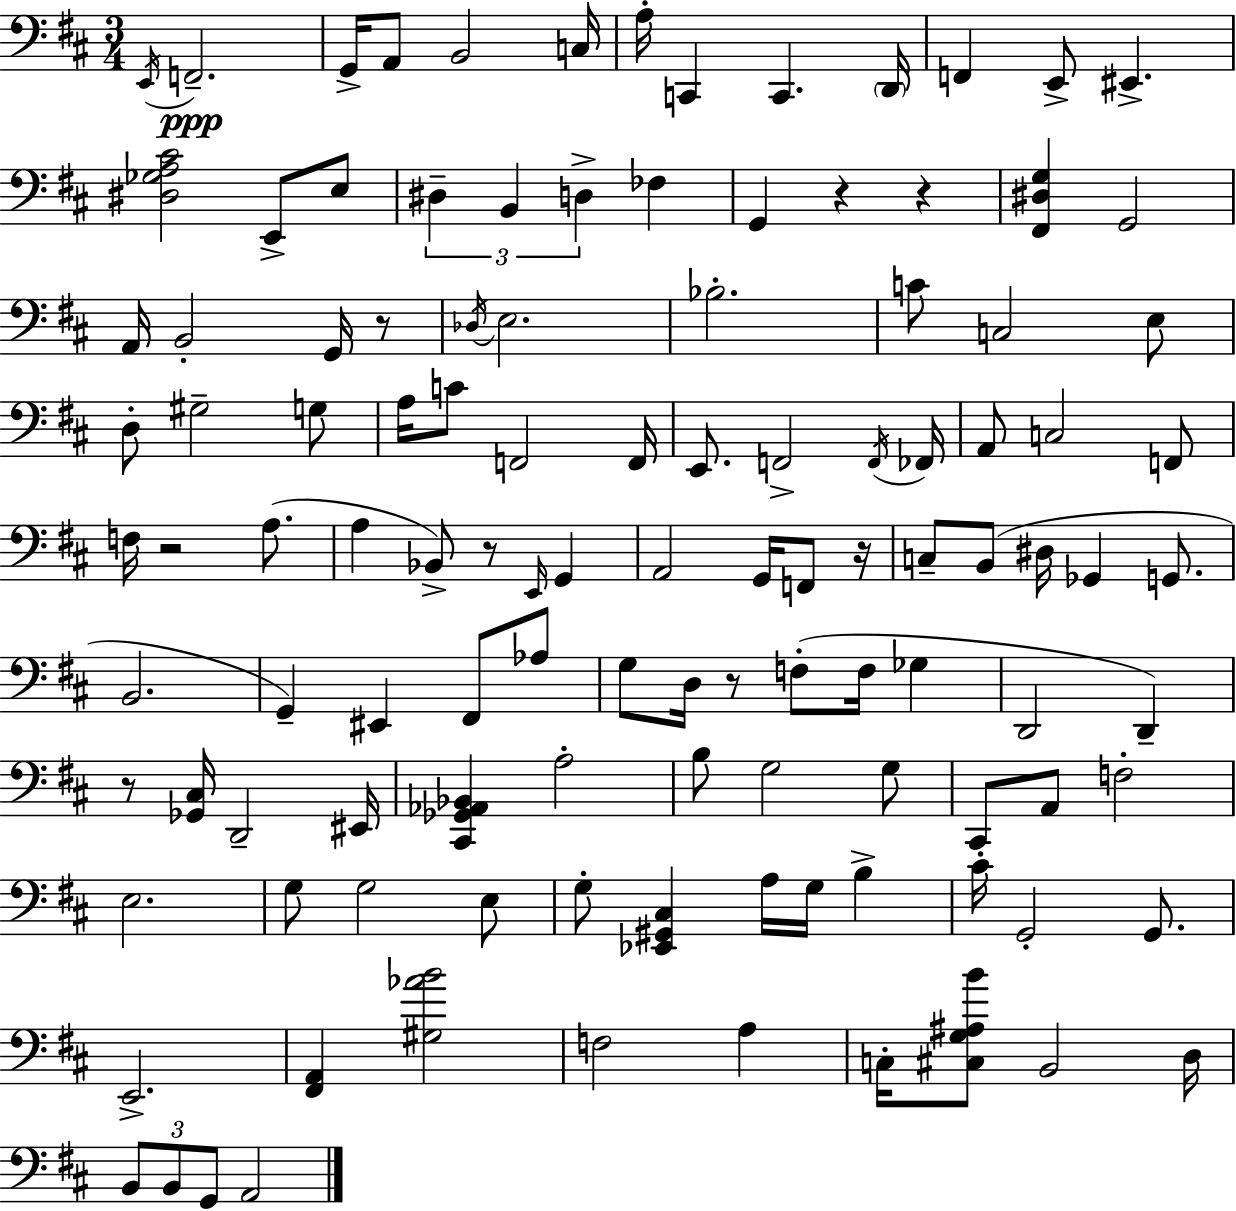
{E2/s} F2/h. G2/s A2/e B2/h C3/s A3/s C2/q C2/q. D2/s F2/q E2/e E#2/q. [D#3,Gb3,A3,C#4]/h E2/e E3/e 3(D#3/q B2/q D3/q) Fb3/q G2/q R/q R/q [F#2,D#3,G3]/q G2/h A2/s B2/h G2/s R/e {Db3/s} E3/h. Bb3/h. C4/e C3/h E3/e D3/e G#3/h G3/e A3/s C4/e F2/h F2/s E2/e. F2/h {F2/s} Fb2/s A2/e C3/h F2/e F3/s R/h A3/e. A3/q Bb2/e R/e {E2/s} G2/q A2/h G2/s F2/e R/s C3/e B2/e D#3/s Gb2/q G2/e. B2/h. G2/q E#2/q F#2/e Ab3/e G3/e D3/s R/e F3/e F3/s Gb3/q D2/h D2/q R/e [Gb2,C#3]/s D2/h E#2/s [C#2,Gb2,Ab2,Bb2]/q A3/h B3/e G3/h G3/e C#2/e A2/e F3/h E3/h. G3/e G3/h E3/e G3/e [Eb2,G#2,C#3]/q A3/s G3/s B3/q C#4/s G2/h G2/e. E2/h. [F#2,A2]/q [G#3,Ab4,B4]/h F3/h A3/q C3/s [C#3,G3,A#3,B4]/e B2/h D3/s 3(B2/e B2/e G2/e) A2/h